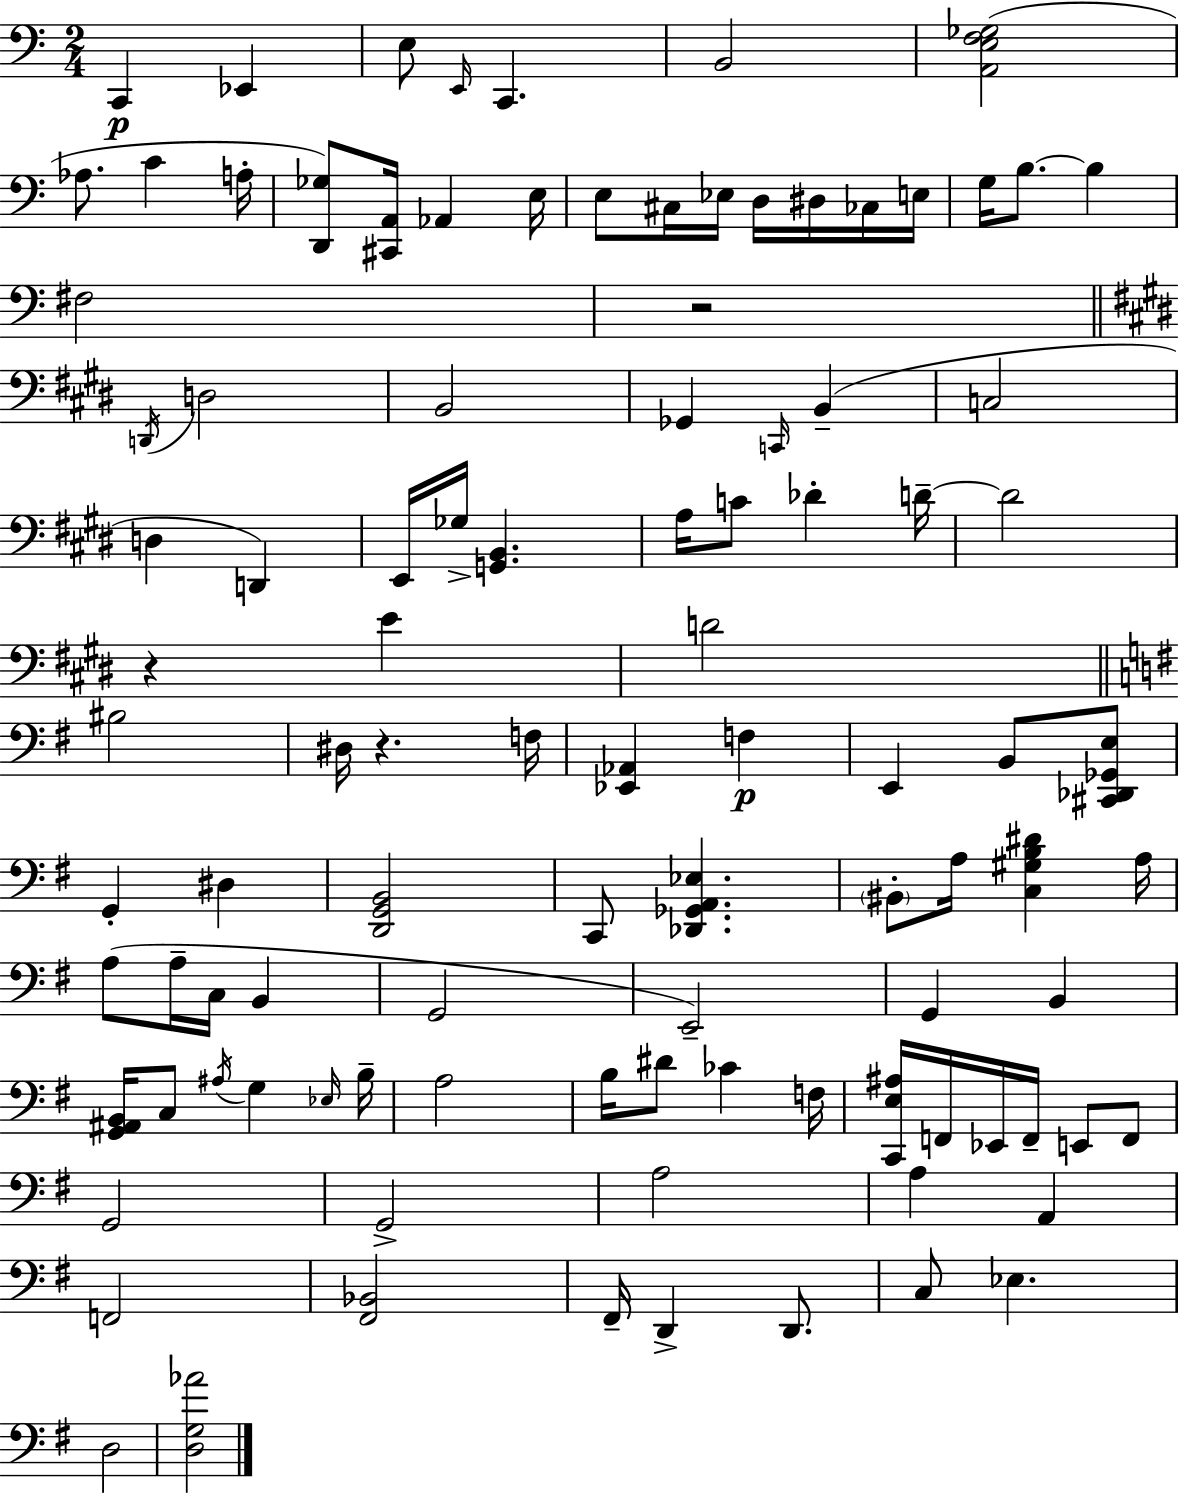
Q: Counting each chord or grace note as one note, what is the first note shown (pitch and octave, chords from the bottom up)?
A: C2